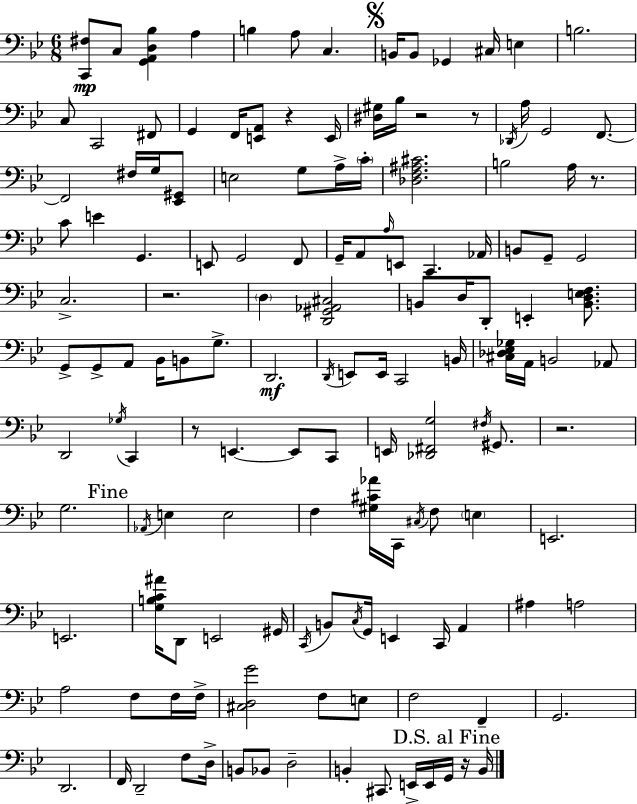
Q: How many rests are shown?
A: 8